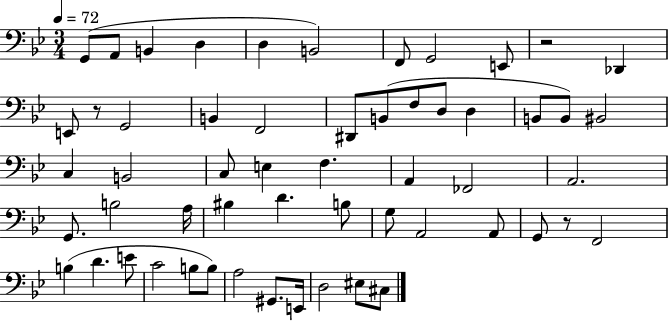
G2/e A2/e B2/q D3/q D3/q B2/h F2/e G2/h E2/e R/h Db2/q E2/e R/e G2/h B2/q F2/h D#2/e B2/e F3/e D3/e D3/q B2/e B2/e B#2/h C3/q B2/h C3/e E3/q F3/q. A2/q Fb2/h A2/h. G2/e. B3/h A3/s B#3/q D4/q. B3/e G3/e A2/h A2/e G2/e R/e F2/h B3/q D4/q. E4/e C4/h B3/e B3/e A3/h G#2/e. E2/s D3/h E#3/e C#3/e